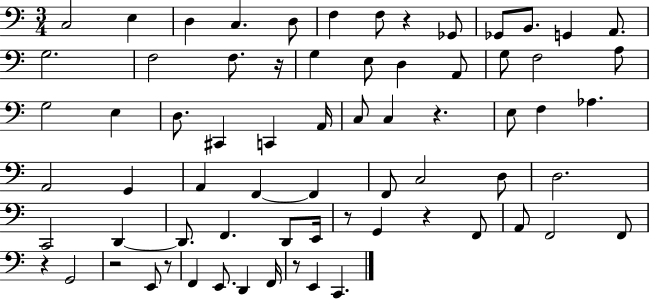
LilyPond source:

{
  \clef bass
  \numericTimeSignature
  \time 3/4
  \key c \major
  c2 e4 | d4 c4. d8 | f4 f8 r4 ges,8 | ges,8 b,8. g,4 a,8. | \break g2. | f2 f8. r16 | g4 e8 d4 a,8 | g8 f2 a8 | \break g2 e4 | d8. cis,4 c,4 a,16 | c8 c4 r4. | e8 f4 aes4. | \break a,2 g,4 | a,4 f,4~ f,4 | f,8 c2 d8 | d2. | \break c,2 d,4~ | d,8. f,4. d,8 e,16 | r8 g,4 r4 f,8 | a,8 f,2 f,8 | \break r4 g,2 | r2 e,8 r8 | f,4 e,8. d,4 f,16 | r8 e,4 c,4. | \break \bar "|."
}